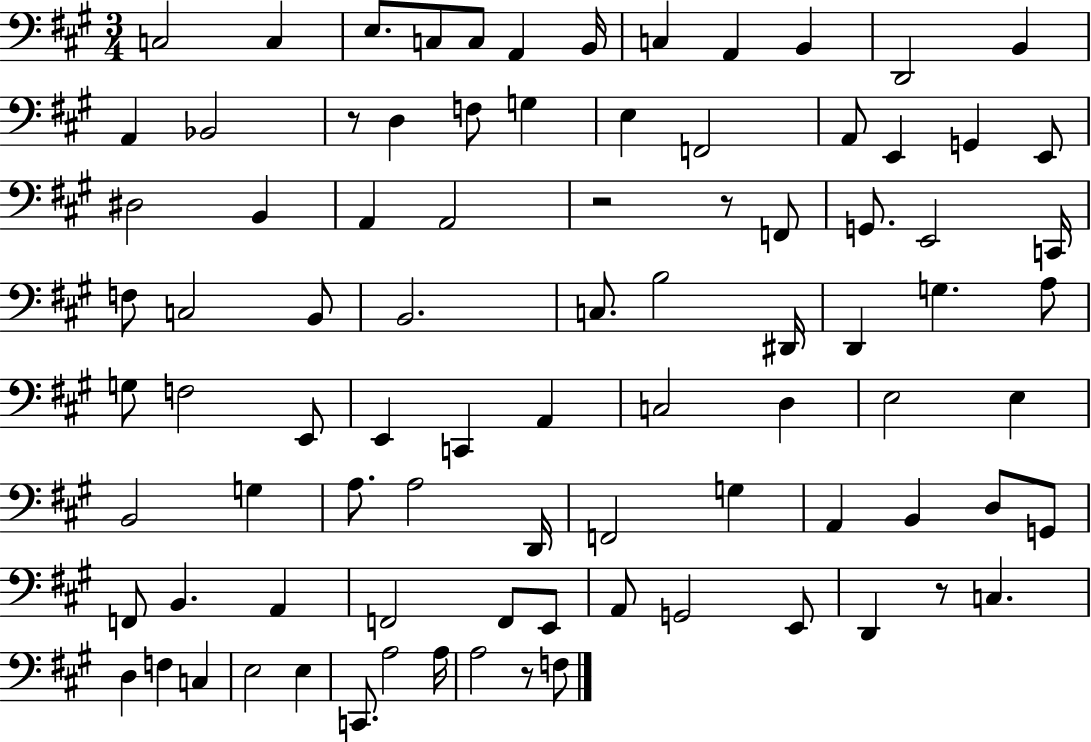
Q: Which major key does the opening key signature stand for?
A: A major